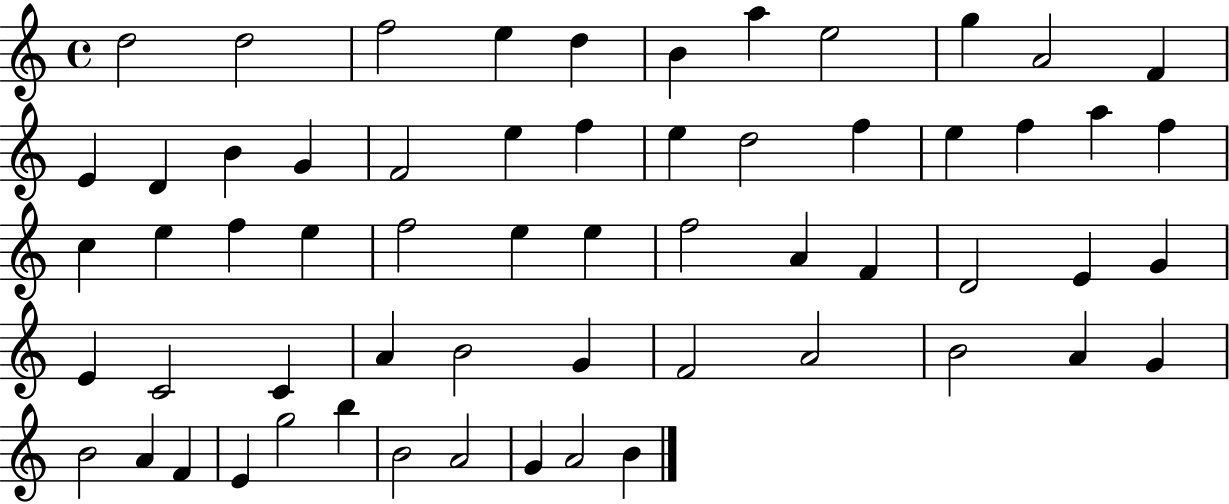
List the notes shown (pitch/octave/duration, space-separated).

D5/h D5/h F5/h E5/q D5/q B4/q A5/q E5/h G5/q A4/h F4/q E4/q D4/q B4/q G4/q F4/h E5/q F5/q E5/q D5/h F5/q E5/q F5/q A5/q F5/q C5/q E5/q F5/q E5/q F5/h E5/q E5/q F5/h A4/q F4/q D4/h E4/q G4/q E4/q C4/h C4/q A4/q B4/h G4/q F4/h A4/h B4/h A4/q G4/q B4/h A4/q F4/q E4/q G5/h B5/q B4/h A4/h G4/q A4/h B4/q